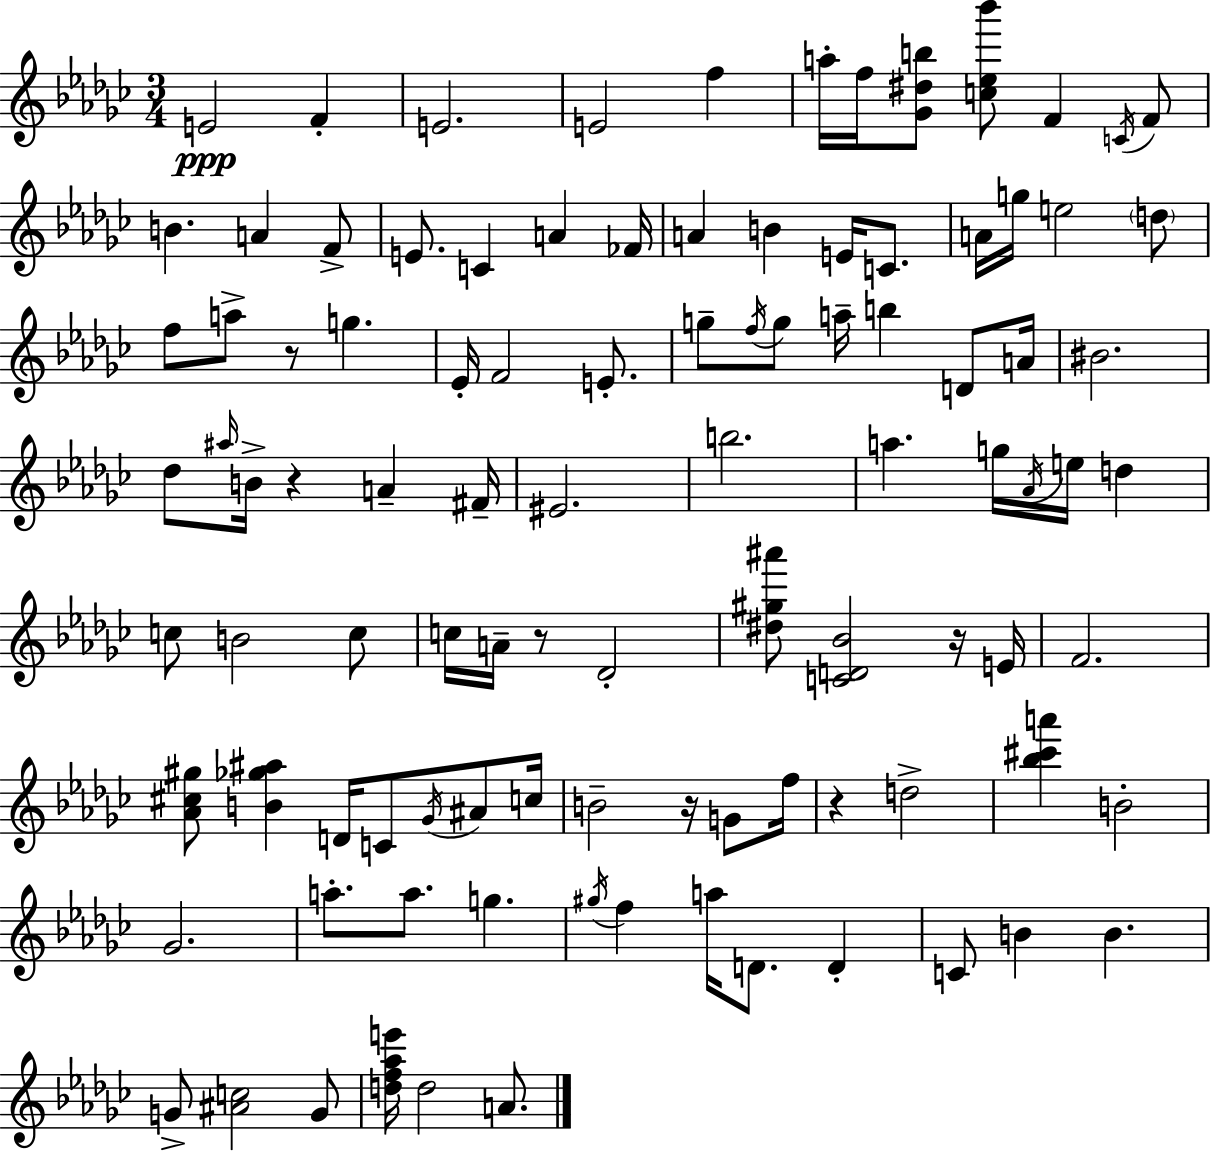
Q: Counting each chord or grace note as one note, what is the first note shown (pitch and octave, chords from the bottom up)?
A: E4